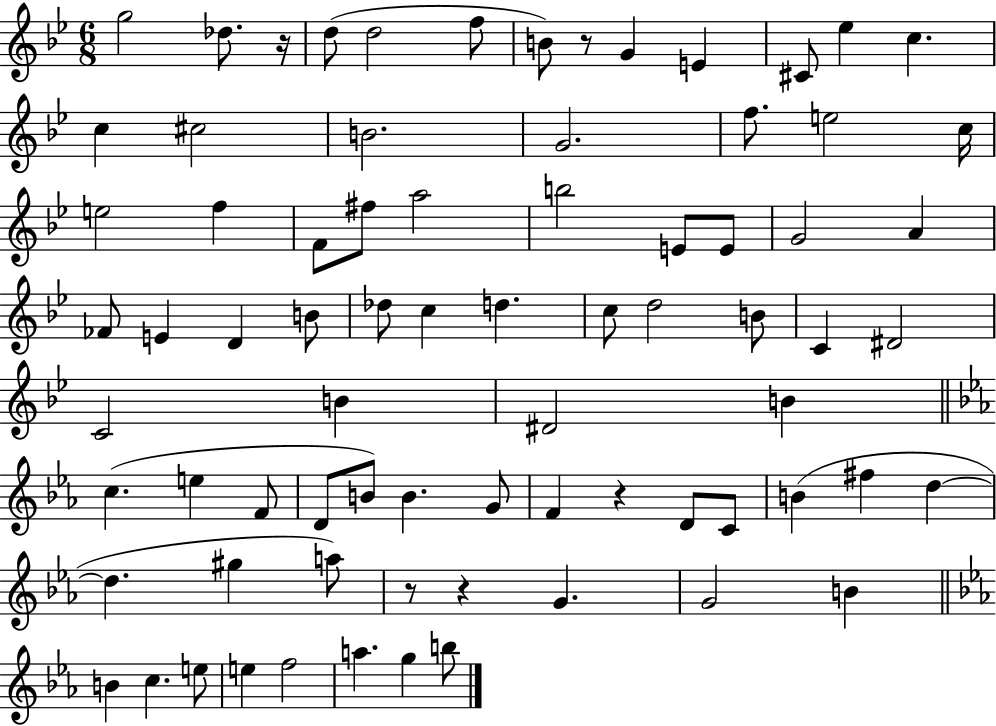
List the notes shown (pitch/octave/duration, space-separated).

G5/h Db5/e. R/s D5/e D5/h F5/e B4/e R/e G4/q E4/q C#4/e Eb5/q C5/q. C5/q C#5/h B4/h. G4/h. F5/e. E5/h C5/s E5/h F5/q F4/e F#5/e A5/h B5/h E4/e E4/e G4/h A4/q Fb4/e E4/q D4/q B4/e Db5/e C5/q D5/q. C5/e D5/h B4/e C4/q D#4/h C4/h B4/q D#4/h B4/q C5/q. E5/q F4/e D4/e B4/e B4/q. G4/e F4/q R/q D4/e C4/e B4/q F#5/q D5/q D5/q. G#5/q A5/e R/e R/q G4/q. G4/h B4/q B4/q C5/q. E5/e E5/q F5/h A5/q. G5/q B5/e